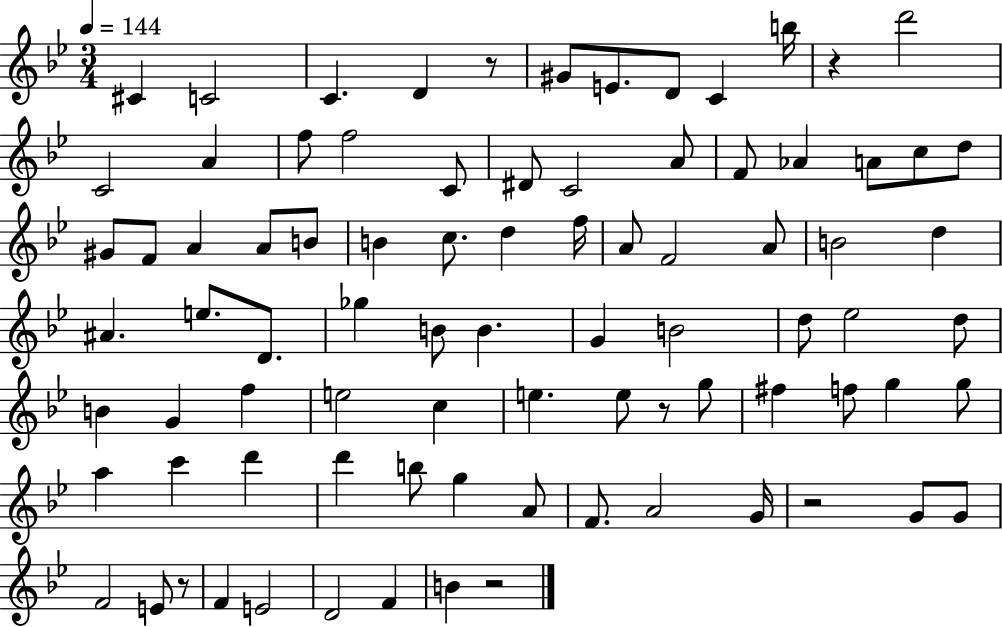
C#4/q C4/h C4/q. D4/q R/e G#4/e E4/e. D4/e C4/q B5/s R/q D6/h C4/h A4/q F5/e F5/h C4/e D#4/e C4/h A4/e F4/e Ab4/q A4/e C5/e D5/e G#4/e F4/e A4/q A4/e B4/e B4/q C5/e. D5/q F5/s A4/e F4/h A4/e B4/h D5/q A#4/q. E5/e. D4/e. Gb5/q B4/e B4/q. G4/q B4/h D5/e Eb5/h D5/e B4/q G4/q F5/q E5/h C5/q E5/q. E5/e R/e G5/e F#5/q F5/e G5/q G5/e A5/q C6/q D6/q D6/q B5/e G5/q A4/e F4/e. A4/h G4/s R/h G4/e G4/e F4/h E4/e R/e F4/q E4/h D4/h F4/q B4/q R/h